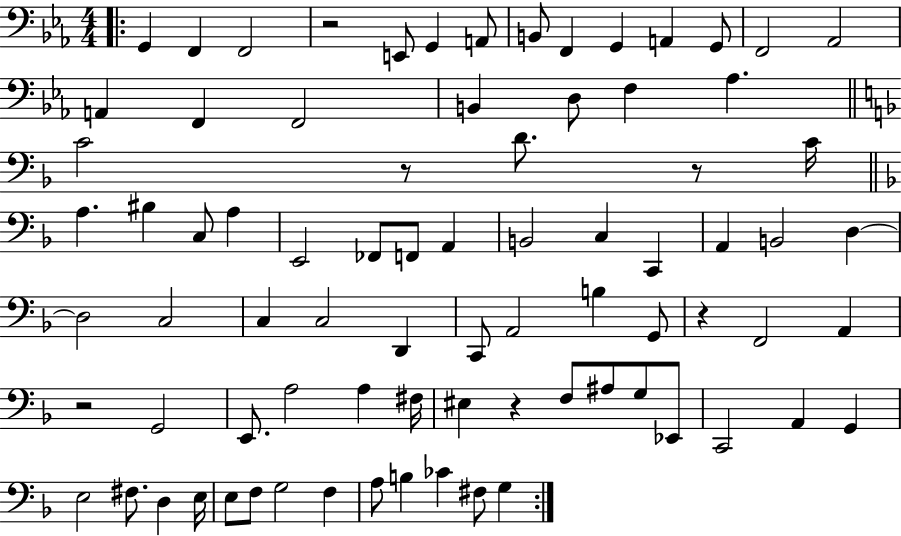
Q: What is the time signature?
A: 4/4